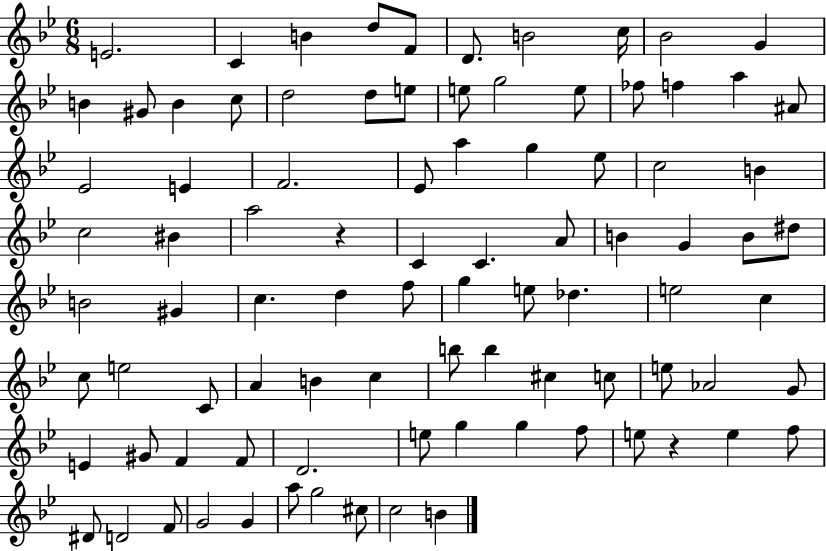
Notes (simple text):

E4/h. C4/q B4/q D5/e F4/e D4/e. B4/h C5/s Bb4/h G4/q B4/q G#4/e B4/q C5/e D5/h D5/e E5/e E5/e G5/h E5/e Fb5/e F5/q A5/q A#4/e Eb4/h E4/q F4/h. Eb4/e A5/q G5/q Eb5/e C5/h B4/q C5/h B#4/q A5/h R/q C4/q C4/q. A4/e B4/q G4/q B4/e D#5/e B4/h G#4/q C5/q. D5/q F5/e G5/q E5/e Db5/q. E5/h C5/q C5/e E5/h C4/e A4/q B4/q C5/q B5/e B5/q C#5/q C5/e E5/e Ab4/h G4/e E4/q G#4/e F4/q F4/e D4/h. E5/e G5/q G5/q F5/e E5/e R/q E5/q F5/e D#4/e D4/h F4/e G4/h G4/q A5/e G5/h C#5/e C5/h B4/q